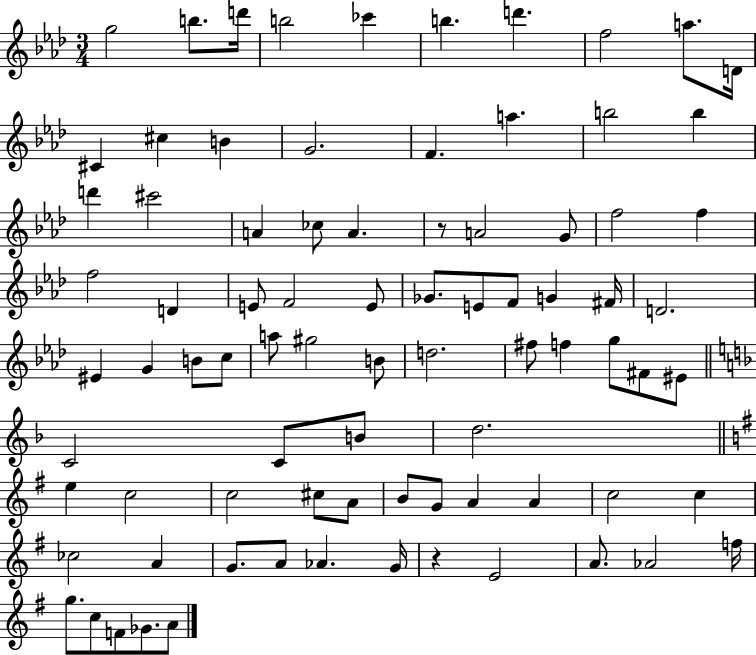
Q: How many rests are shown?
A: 2